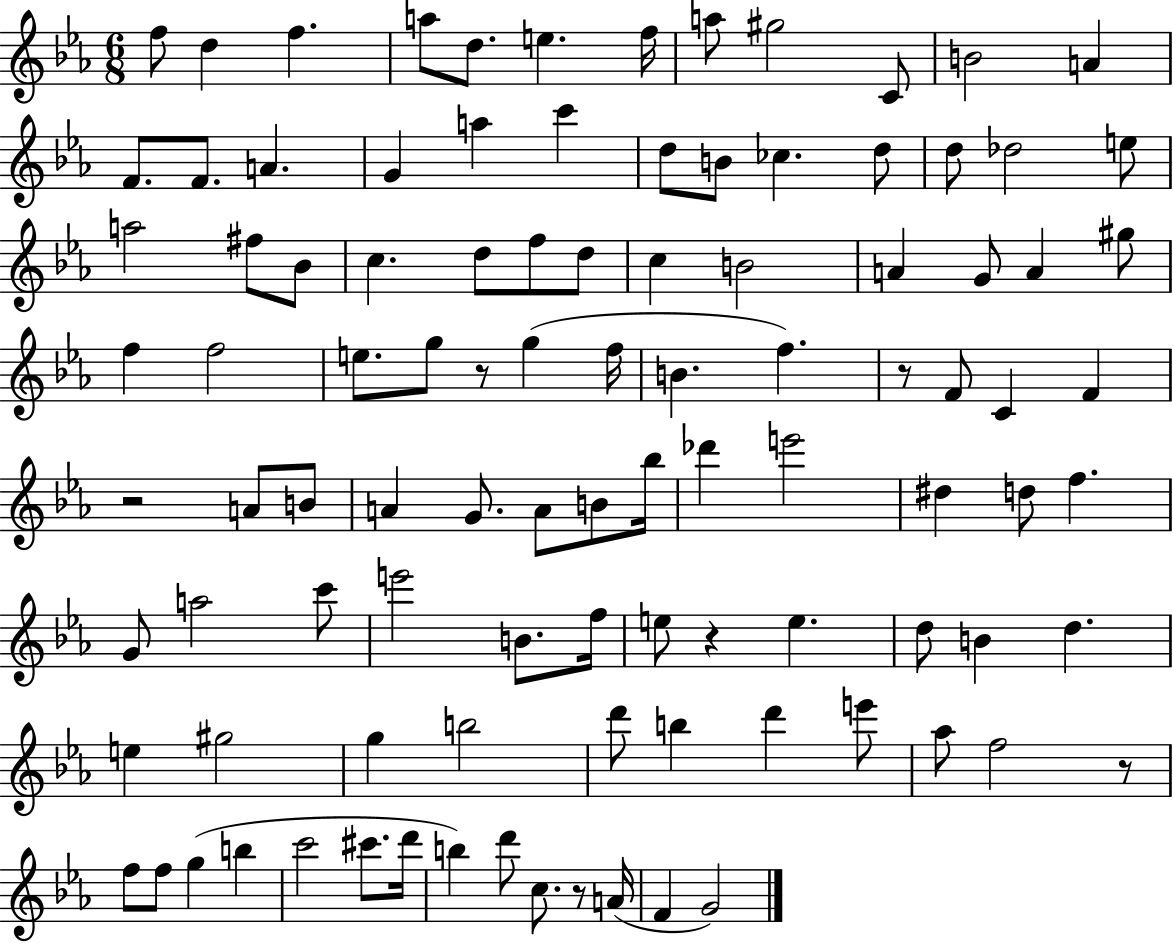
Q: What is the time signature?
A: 6/8